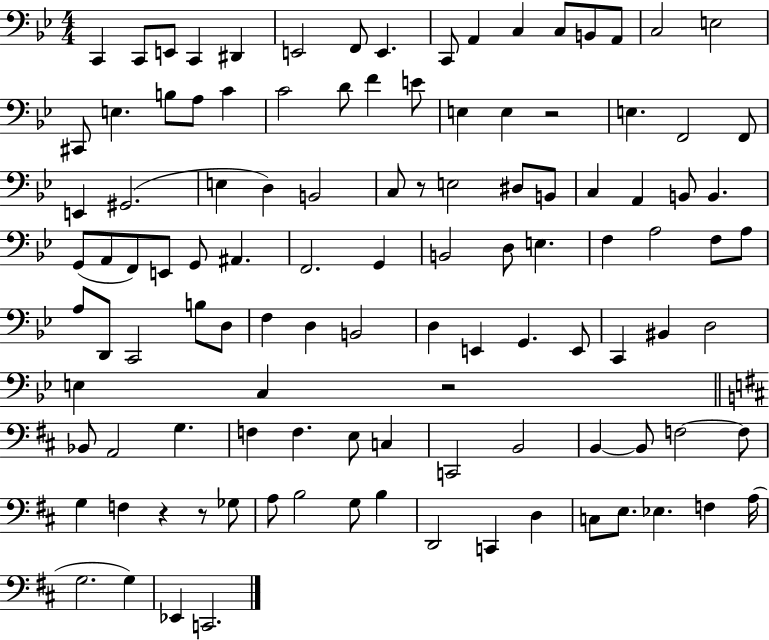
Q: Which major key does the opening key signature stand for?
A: Bb major